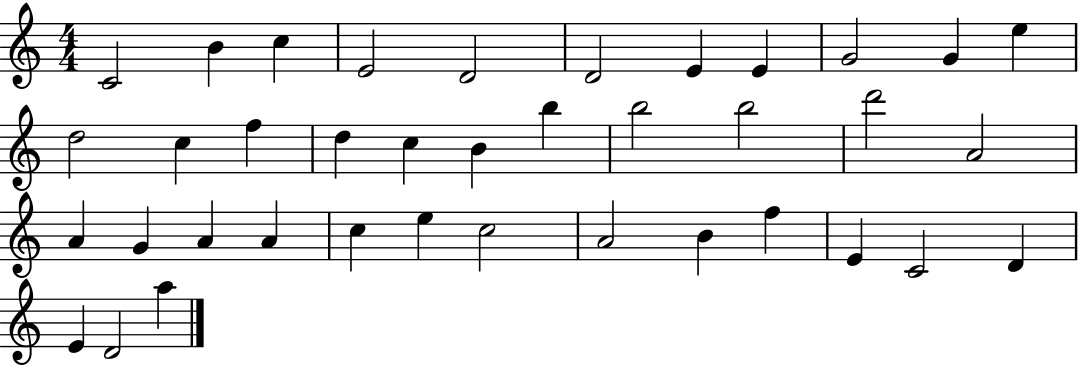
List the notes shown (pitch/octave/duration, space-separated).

C4/h B4/q C5/q E4/h D4/h D4/h E4/q E4/q G4/h G4/q E5/q D5/h C5/q F5/q D5/q C5/q B4/q B5/q B5/h B5/h D6/h A4/h A4/q G4/q A4/q A4/q C5/q E5/q C5/h A4/h B4/q F5/q E4/q C4/h D4/q E4/q D4/h A5/q